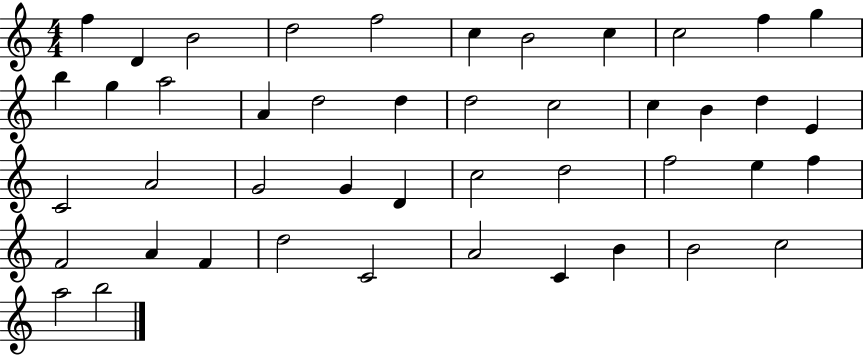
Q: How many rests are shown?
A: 0